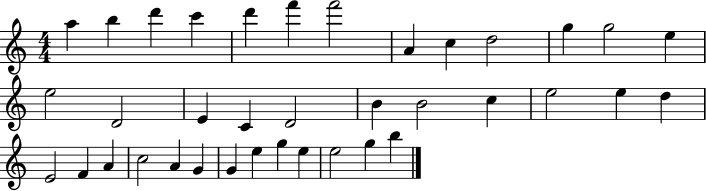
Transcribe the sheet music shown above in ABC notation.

X:1
T:
M:4/4
L:1/8
K:C
a2 b2 d'2 c'2 | d'2 f'2 f'4 | A2 c2 d4 | g2 g4 e2 |
e4 D4 | E2 C2 D4 | B2 B4 c2 | e4 e2 d2 |
E4 F2 A2 | c4 A2 G2 | G2 e2 g2 e2 | e4 g2 b2 |]